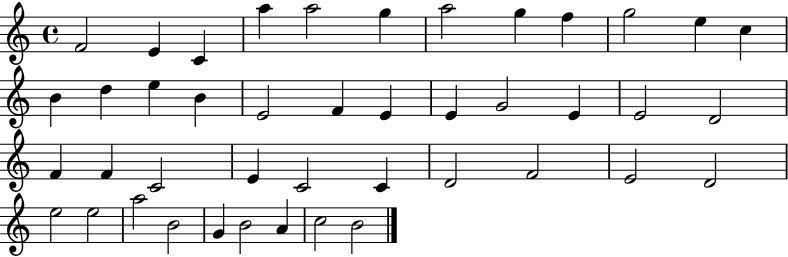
{
  \clef treble
  \time 4/4
  \defaultTimeSignature
  \key c \major
  f'2 e'4 c'4 | a''4 a''2 g''4 | a''2 g''4 f''4 | g''2 e''4 c''4 | \break b'4 d''4 e''4 b'4 | e'2 f'4 e'4 | e'4 g'2 e'4 | e'2 d'2 | \break f'4 f'4 c'2 | e'4 c'2 c'4 | d'2 f'2 | e'2 d'2 | \break e''2 e''2 | a''2 b'2 | g'4 b'2 a'4 | c''2 b'2 | \break \bar "|."
}